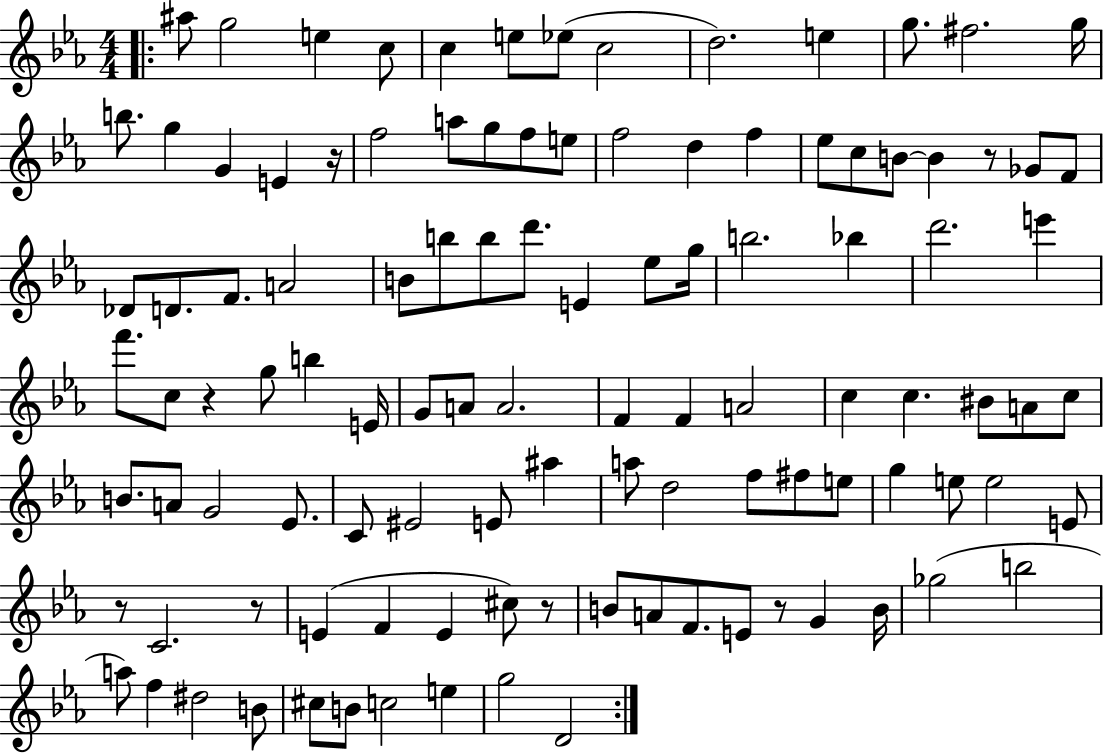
{
  \clef treble
  \numericTimeSignature
  \time 4/4
  \key ees \major
  \repeat volta 2 { \bar ".|:" ais''8 g''2 e''4 c''8 | c''4 e''8 ees''8( c''2 | d''2.) e''4 | g''8. fis''2. g''16 | \break b''8. g''4 g'4 e'4 r16 | f''2 a''8 g''8 f''8 e''8 | f''2 d''4 f''4 | ees''8 c''8 b'8~ b'4 r8 ges'8 f'8 | \break des'8 d'8. f'8. a'2 | b'8 b''8 b''8 d'''8. e'4 ees''8 g''16 | b''2. bes''4 | d'''2. e'''4 | \break f'''8. c''8 r4 g''8 b''4 e'16 | g'8 a'8 a'2. | f'4 f'4 a'2 | c''4 c''4. bis'8 a'8 c''8 | \break b'8. a'8 g'2 ees'8. | c'8 eis'2 e'8 ais''4 | a''8 d''2 f''8 fis''8 e''8 | g''4 e''8 e''2 e'8 | \break r8 c'2. r8 | e'4( f'4 e'4 cis''8) r8 | b'8 a'8 f'8. e'8 r8 g'4 b'16 | ges''2( b''2 | \break a''8) f''4 dis''2 b'8 | cis''8 b'8 c''2 e''4 | g''2 d'2 | }
}